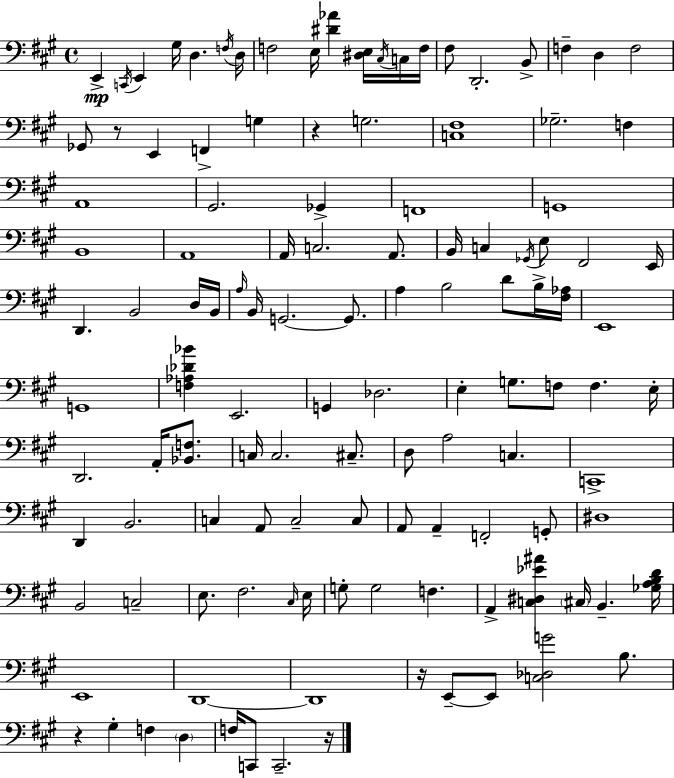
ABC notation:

X:1
T:
M:C
L:1/8
K:A clef=bass
!mp!!accent!E,,2 {/=C,,/2} E,,2 G,/2 D,3 {/=F,/2} D,/2 | =F,4 E,/2 [^D_A]2 [^D,E,]/2 {/C,/2} =C,/2 =F,/2 | F, .D,,6 !accent!B,, | !tenuto!=F,2 D,2 =F,4 |
_G,, z E,,2 !accent!=F,,2 =G,2 | z2 =G,6 | [=C,F,]8 | !tenuto!_G,6 =F,2 |
A,,8 | G,,6 !accent!_G,,2 | =F,,8 | =G,,8 |
B,,8 | A,,8 | A,,/2 =C,6 A,,3/2 | B,,/2 =C,2 {/_G,,/2} E, F,,4 E,,/2 |
D,,3 B,,4 D,/2 B,,/2 | {A,/2} B,,/2 =G,,6- =G,,3/2 | A,2 B,4 D !accent!B,/2 [F,_A,]/2 | E,,8 |
=G,,8 | [=F,_A,_D_B]2 E,,6 | =G,,2 _D,6 | .E,2 =G,3/2 =F, =F,3 .E,/2 |
D,,6 .A,,/2 [_B,,=F,]3/2 | =C,/2 =C,6 !tenuto!^C,3/2 | D, A,4 =C,3 | !accent!=C,,8 |
D,,2 B,,6 | =C,2 A,, !tenuto!=C,4 =C, | A,, !tenuto!A,,2 .=F,,4 .=G,, | ^D,8 |
B,,4 !tenuto!=C,4 | E,3/2 F,6 {C,/2} E,/2 | .=G, =G,4 =F,3 | !accent!A,,2 [=C,^D,_E^A]2 ^C,/2 !tenuto!B,,3 [_G,=A,B,=D]/2 |
E,,8 | D,,8- | D,,8 | z/2 !tenuto!E,,- E,, [=C,_D,=G]4 B,3/2 |
z2 .G,2 =F,2 D,2 | =F,/2 =C,, !tenuto!=C,,6 z/2 |]